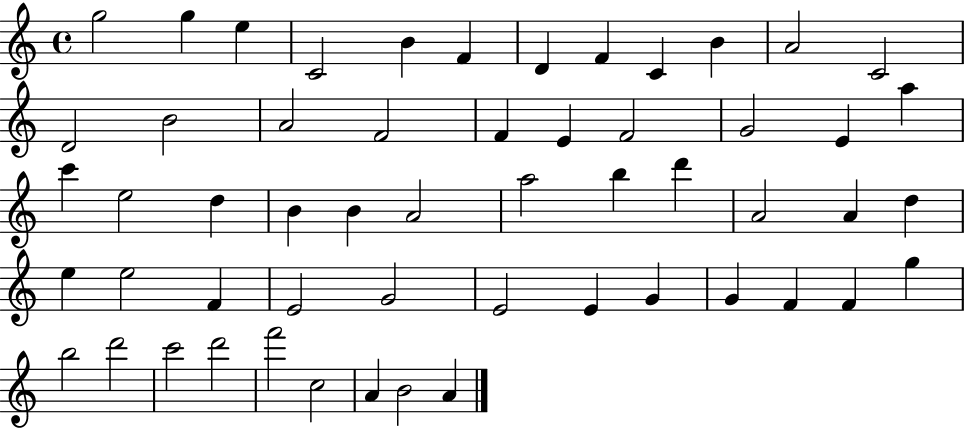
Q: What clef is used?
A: treble